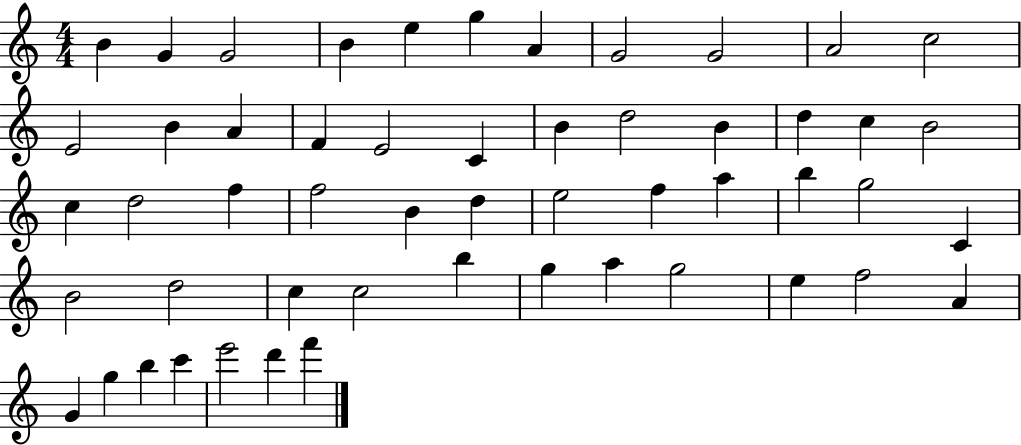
{
  \clef treble
  \numericTimeSignature
  \time 4/4
  \key c \major
  b'4 g'4 g'2 | b'4 e''4 g''4 a'4 | g'2 g'2 | a'2 c''2 | \break e'2 b'4 a'4 | f'4 e'2 c'4 | b'4 d''2 b'4 | d''4 c''4 b'2 | \break c''4 d''2 f''4 | f''2 b'4 d''4 | e''2 f''4 a''4 | b''4 g''2 c'4 | \break b'2 d''2 | c''4 c''2 b''4 | g''4 a''4 g''2 | e''4 f''2 a'4 | \break g'4 g''4 b''4 c'''4 | e'''2 d'''4 f'''4 | \bar "|."
}